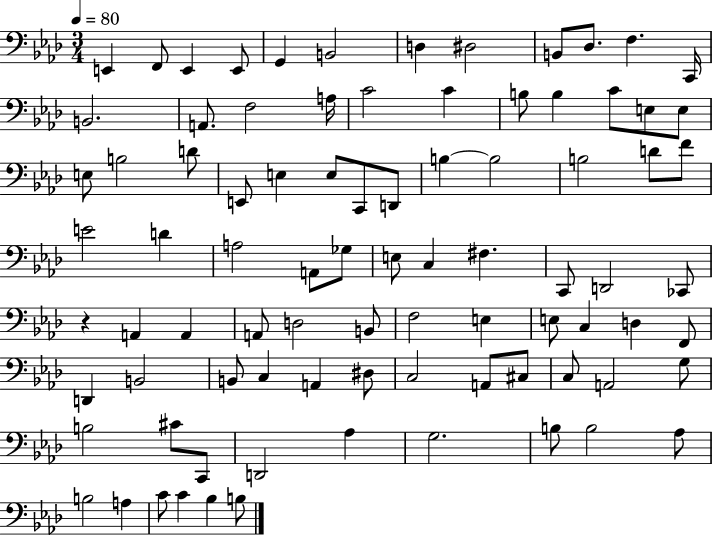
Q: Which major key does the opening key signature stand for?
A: Ab major